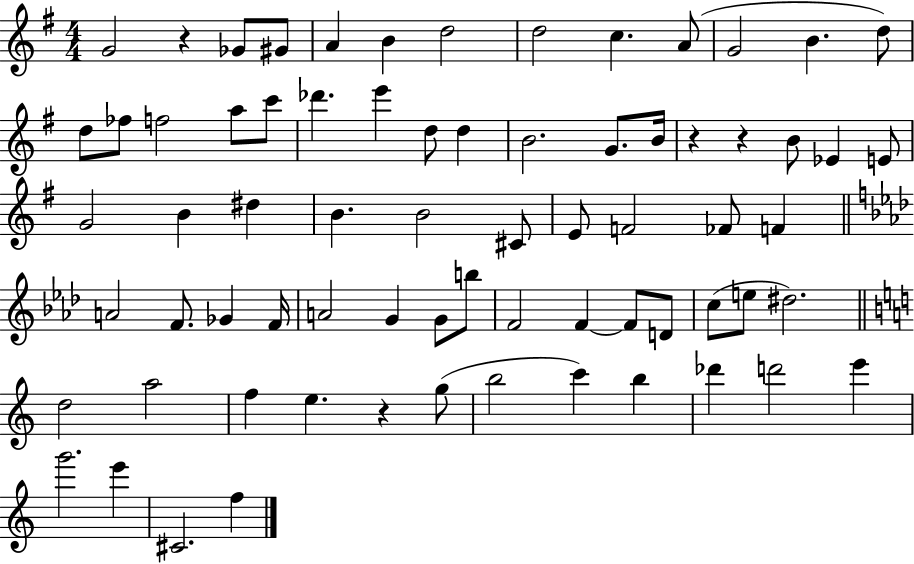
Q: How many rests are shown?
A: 4